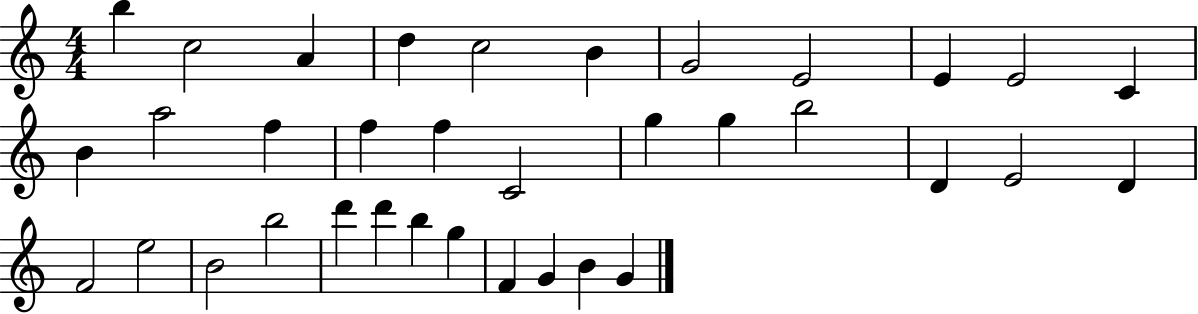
B5/q C5/h A4/q D5/q C5/h B4/q G4/h E4/h E4/q E4/h C4/q B4/q A5/h F5/q F5/q F5/q C4/h G5/q G5/q B5/h D4/q E4/h D4/q F4/h E5/h B4/h B5/h D6/q D6/q B5/q G5/q F4/q G4/q B4/q G4/q